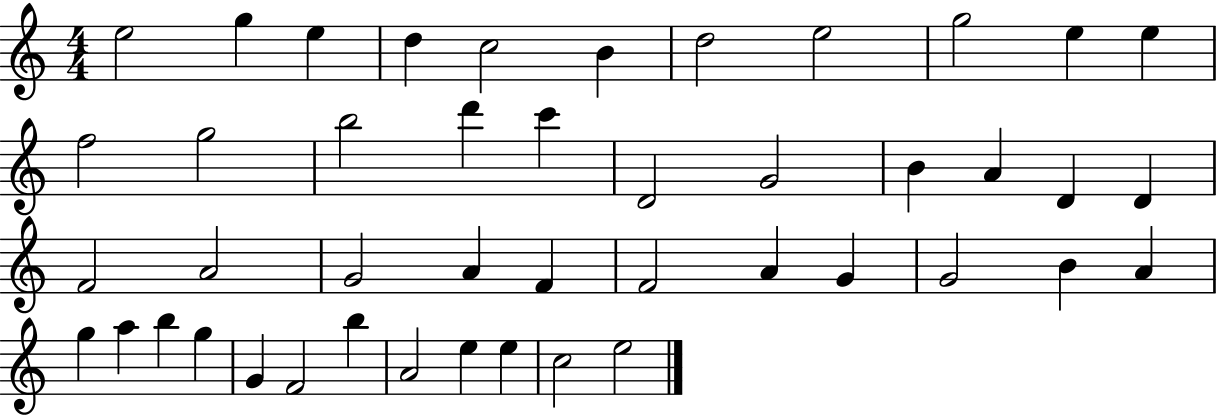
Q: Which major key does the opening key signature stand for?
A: C major